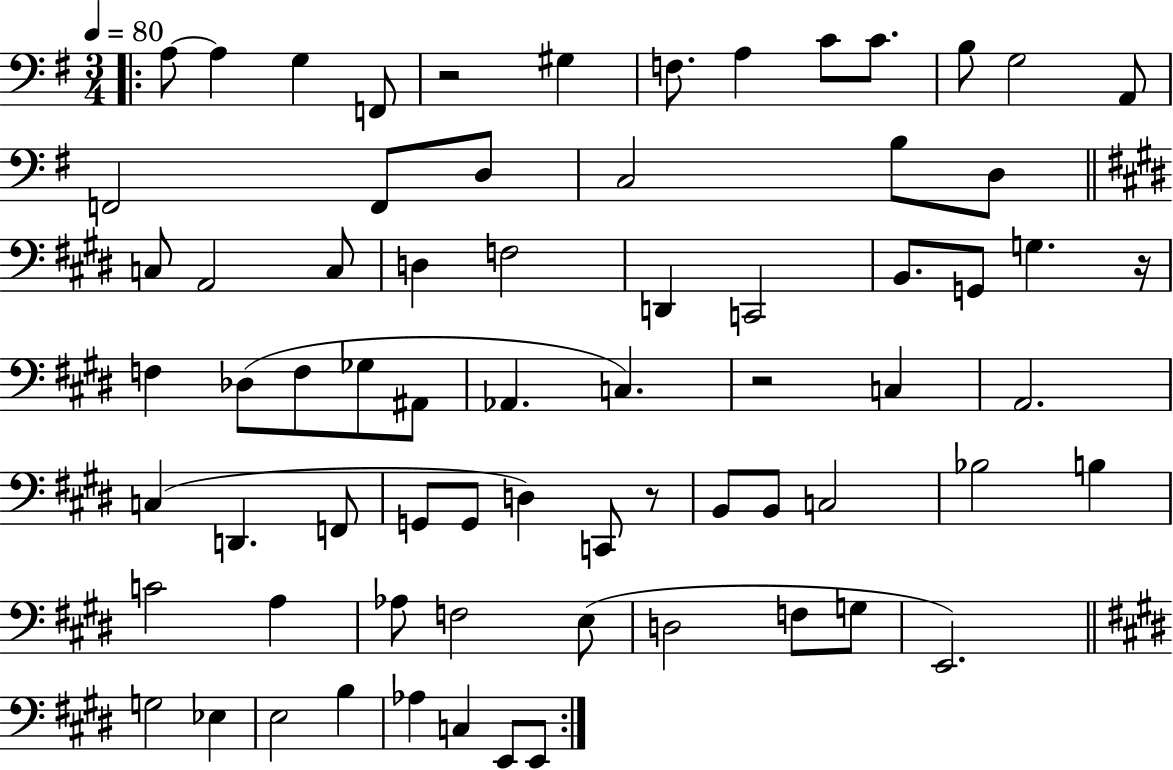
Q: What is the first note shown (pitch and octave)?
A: A3